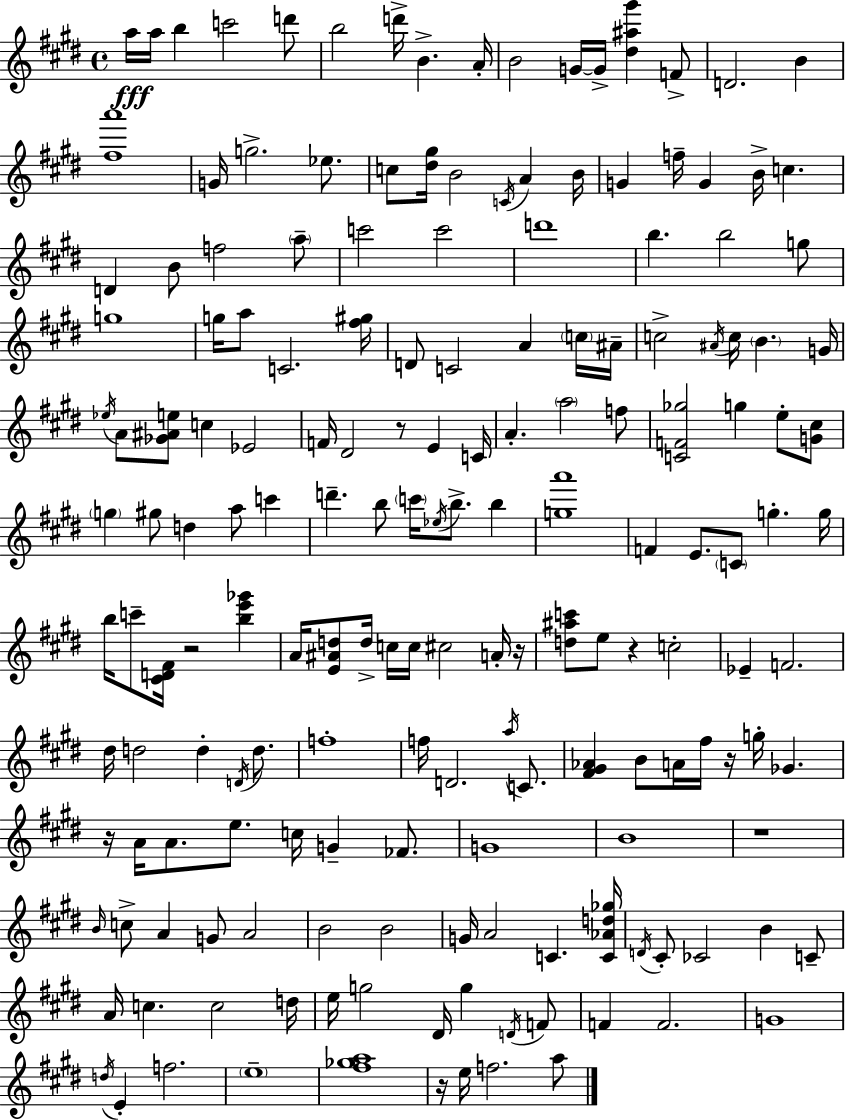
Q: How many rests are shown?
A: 8